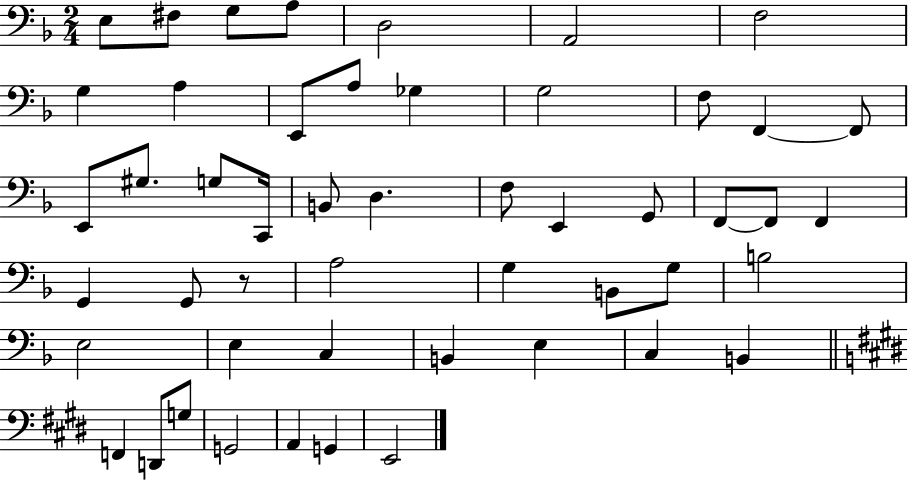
{
  \clef bass
  \numericTimeSignature
  \time 2/4
  \key f \major
  e8 fis8 g8 a8 | d2 | a,2 | f2 | \break g4 a4 | e,8 a8 ges4 | g2 | f8 f,4~ f,8 | \break e,8 gis8. g8 c,16 | b,8 d4. | f8 e,4 g,8 | f,8~ f,8 f,4 | \break g,4 g,8 r8 | a2 | g4 b,8 g8 | b2 | \break e2 | e4 c4 | b,4 e4 | c4 b,4 | \break \bar "||" \break \key e \major f,4 d,8 g8 | g,2 | a,4 g,4 | e,2 | \break \bar "|."
}